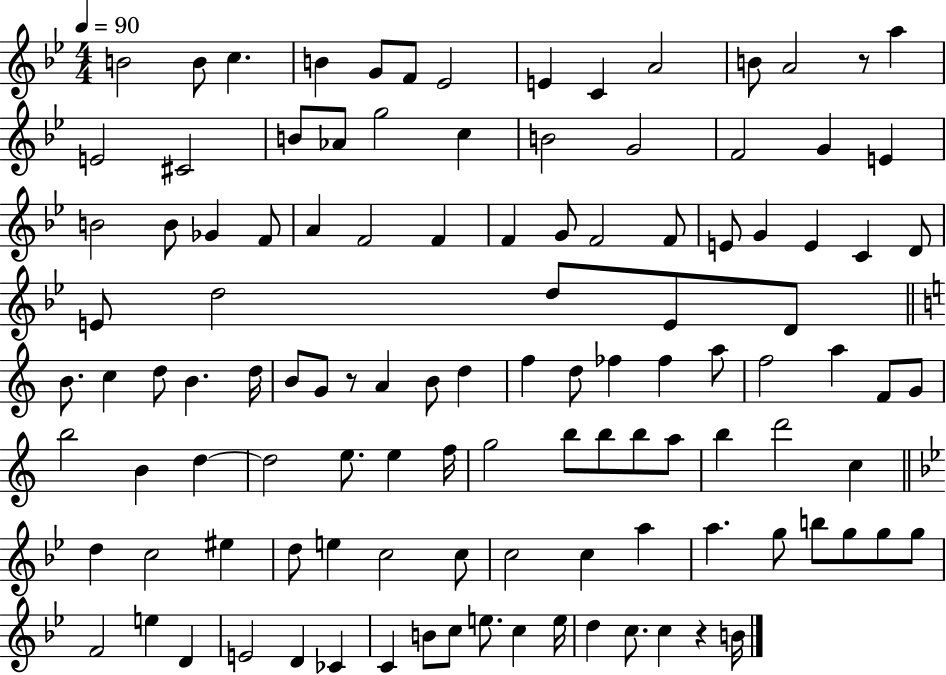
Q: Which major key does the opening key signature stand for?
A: Bb major